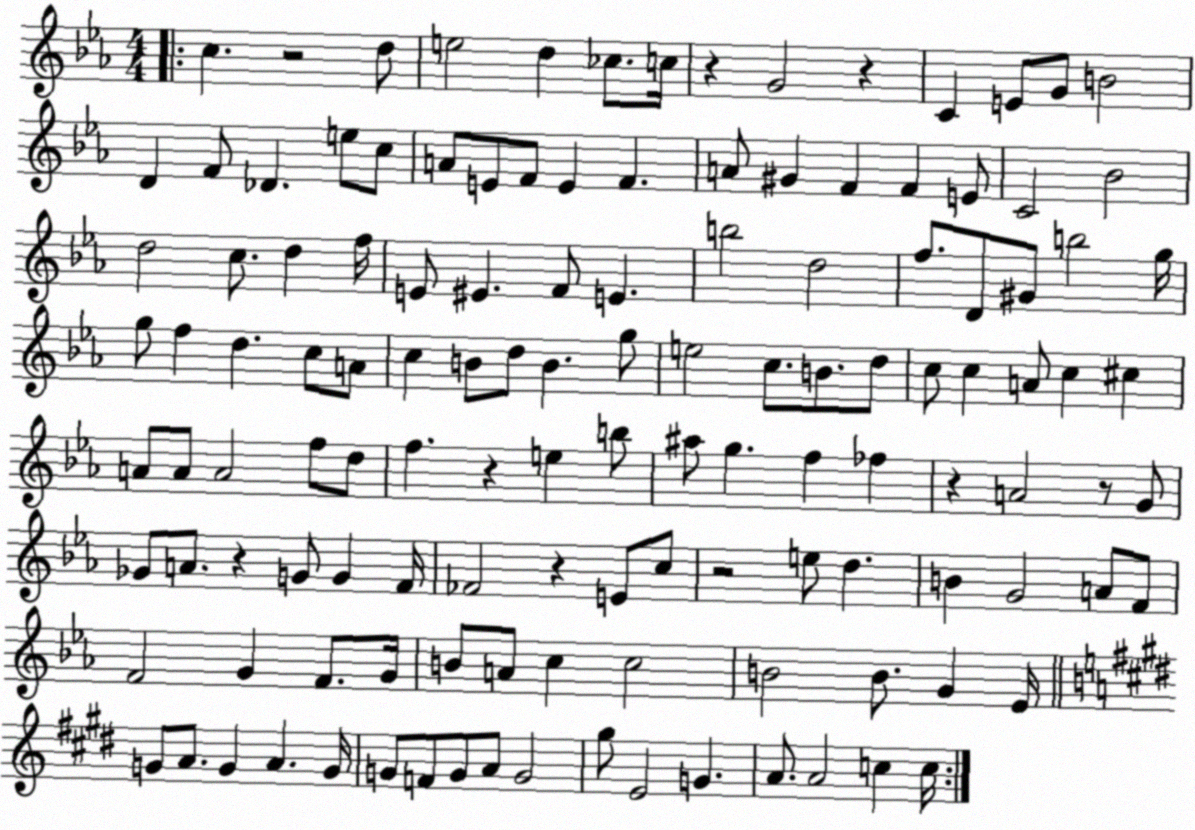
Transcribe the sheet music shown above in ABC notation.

X:1
T:
M:4/4
L:1/8
K:Eb
|: c3 z4 d | =e4 d2 _c3/2 =c/2 | z2 G4 z2 | C2 =E G =B4 |
D2 F _D3 =e c | =A =E F =E2 F3 | =A ^G2 F2 F2 =E | C4 B4 |
d4 c3/2 d2 f/2 | =E ^E3 F =E3 | =b4 d4 | f3/2 D ^G =b4 =g/2 |
g f2 d3 c =A | c2 =B d =B3 g | =e4 c3/2 =B3/2 d | c c2 =A c2 ^c2 |
=A =A =A4 f d | f3 z2 =e2 =b | ^a g3 f2 _f2 | z2 =A4 z G |
_G =A3/2 z2 =G =G2 F/2 | _F4 z2 =E c | z4 =e d3 | =B2 G4 =A F |
F4 G2 F3/2 G/2 | =B =A c2 c4 | =B4 =B3/2 G2 E/2 ||
K:E
=G A3/2 =G2 A3 =G/2 | =G =F =G A =G4 | g E4 =G3 | A3/2 A4 =c2 =c/2 :|